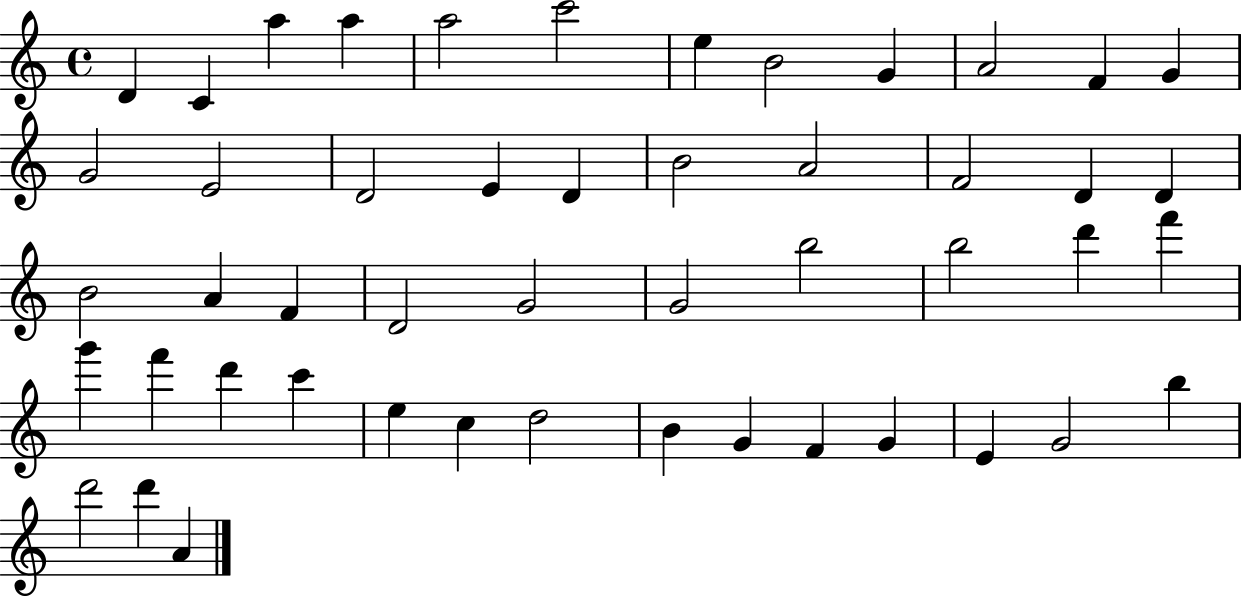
X:1
T:
M:C
L:1/8
K:C
D2 C2 a2 a2 | a4 c'4 | e2 B4 G2 | A4 F2 G2 |
G4 E4 | D4 E2 D2 | B4 A4 | F4 D2 D2 |
B4 A2 F2 | D4 G4 | G4 b4 | b4 d'2 f'2 |
g'2 f'2 d'2 c'2 | e2 c2 d4 | B2 G2 F2 G2 | E2 G4 b2 |
d'4 d'2 A2 |]